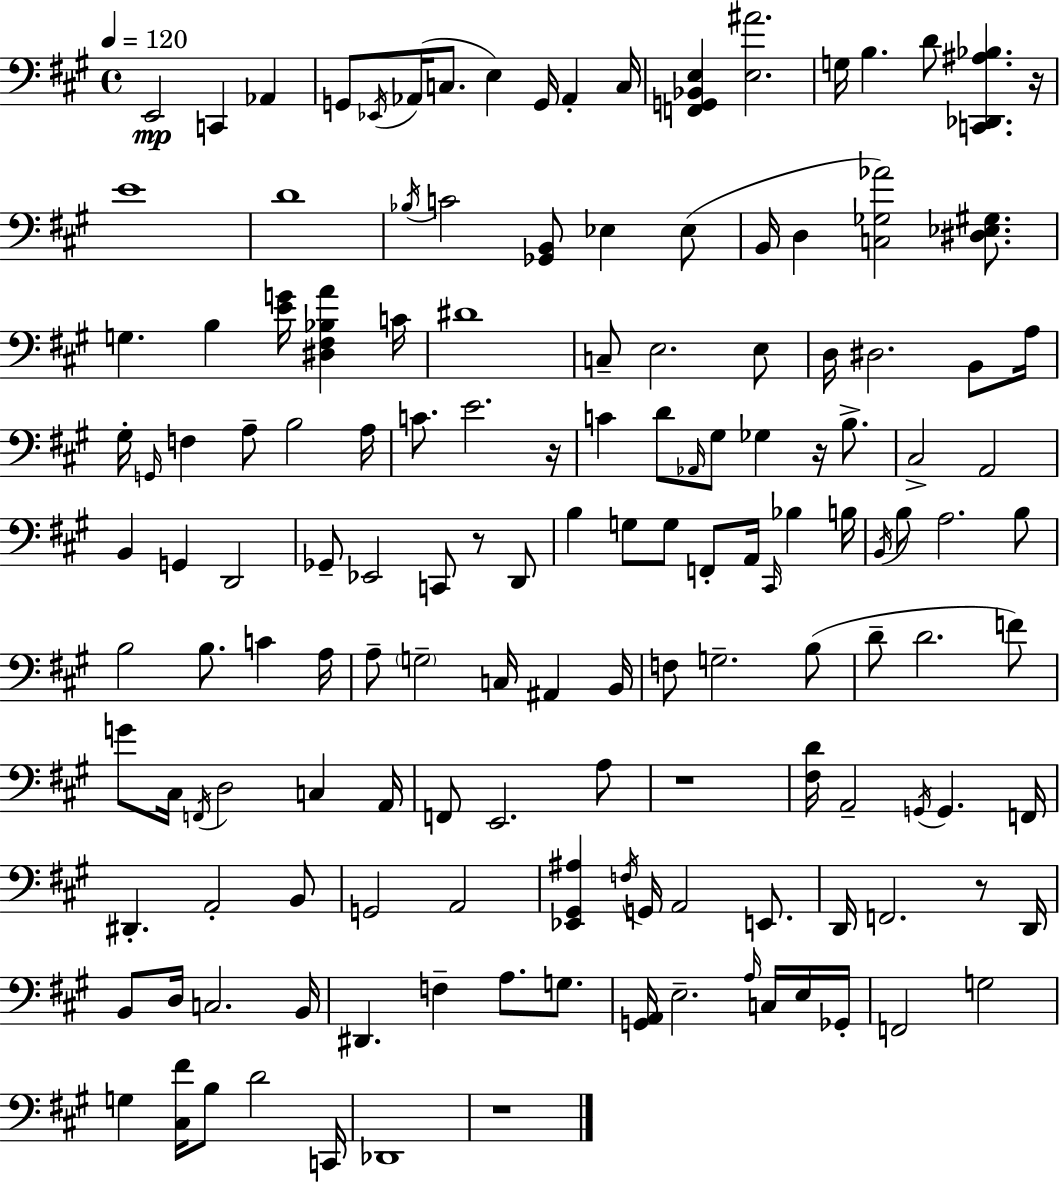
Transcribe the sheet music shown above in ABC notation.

X:1
T:
M:C
L:1/8
Q:1/4=120
K:A clef=bass
!mp!E,,4 =C,,2 _A,,2 | =G,, {/_E,,/2} (_A,,/2 =C,3/2 =E,2) =G,,/2 ._A,,2 =C,/2 | [=F,,=G,,_B,,E,]2 [E,^A]6 | =G,/2 B,3 D [=C,,_D,,^A,_B,]3 z/2 |
E8 | D8 | {/_B,/2} =C4 [_G,,=B,,] _E,2 (_E, | B,,/2 D,2 [=C,_G,_A]4) [^D,_E,^G,]3/2 |
=G,3 B,2 [E=G]/2 [^D,F,_B,A]2 =C/2 | ^D8 | !tenuto!=C, E,6 E, | D,/2 ^D,6 B,, A,/2 |
.G,/2 {=G,,/2} =F,2 !tenuto!A, B,4 A,/2 | =C3/2 E6 z/2 | =C2 D {_A,,/2} G, _G,2 z/2 !accent!B,3/2 | !accent!C,4 A,,4 |
B,,2 =G,,2 D,,4 | !tenuto!_G,, _E,,4 =C,, z D,, | B,2 =G, =G, .=F,, A,,/2 {C,,/2} _B,2 =B,/2 | {/B,,/2} B, A,6 B, |
B,4 B,3/2 =C2 A,/2 | !tenuto!A, !tenuto!=G,4 =C,/2 ^A,,2 B,,/2 | =F, !tenuto!=G,6 (B, | !tenuto!D D6 =F) |
=G C,/2 {/=F,,/2} D,4 =C,2 A,,/2 | =F,, E,,6 A, | z8 | [F,D]/2 !tenuto!A,,4 {/=G,,/2} =G,,3 =F,,/2 |
.^D,,3 .A,,4 B,, | =G,,4 A,,4 | [_E,,G,,^A,]2 {/=F,/2} =G,,/2 =A,,4 =E,,3/2 | D,,/2 =F,,6 z D,,/2 |
B,, D,/2 =C,6 B,,/2 | ^D,,3 !tenuto!=F,2 A,3/2 =G,3/2 | [=G,,A,,]/2 !tenuto!E,6 {A,/2} =C,/2 E,/2 ._G,,/2 | =F,,4 =G,4 |
=G,2 [C,F]/2 B, D4 =C,,/2 | _D,,8 | z8 |]